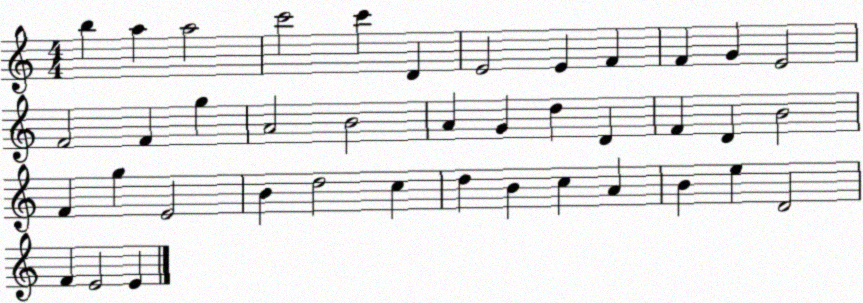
X:1
T:
M:4/4
L:1/8
K:C
b2 a2 a4 | c'4 c'2 D2 | E4 E2 F2 | F2 G2 E4 |
F4 F2 g2 | A4 B4 | A2 G2 d2 D2 | F2 D2 B4 |
F2 g2 E4 | B2 d4 c2 | d2 B2 c2 A2 | B2 e2 D4 |
F2 E4 E2 |]